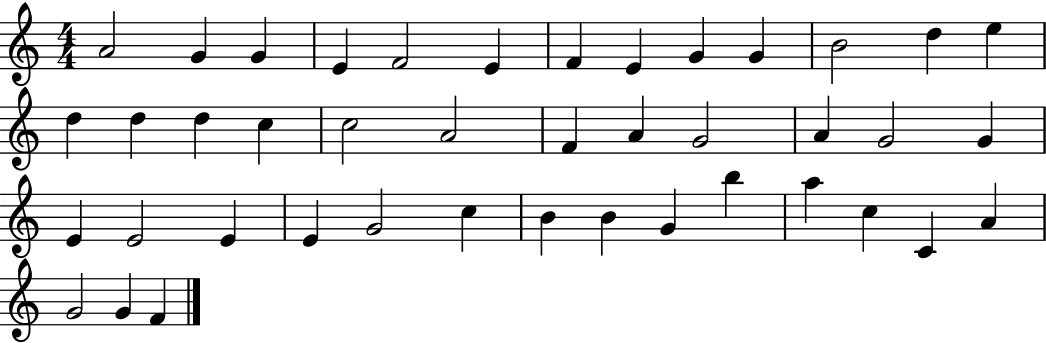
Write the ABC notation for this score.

X:1
T:
M:4/4
L:1/8
K:C
A4 G2 G2 | E2 F4 E2 | F2 E2 G2 G2 | B4 d2 e2 |
d2 d2 d2 c2 | c4 A4 | F2 A2 G4 | A2 G4 G2 |
E2 E4 E2 | E2 G4 c2 | B2 B2 G2 b2 | a2 c2 C2 A2 |
G4 G2 F2 |]